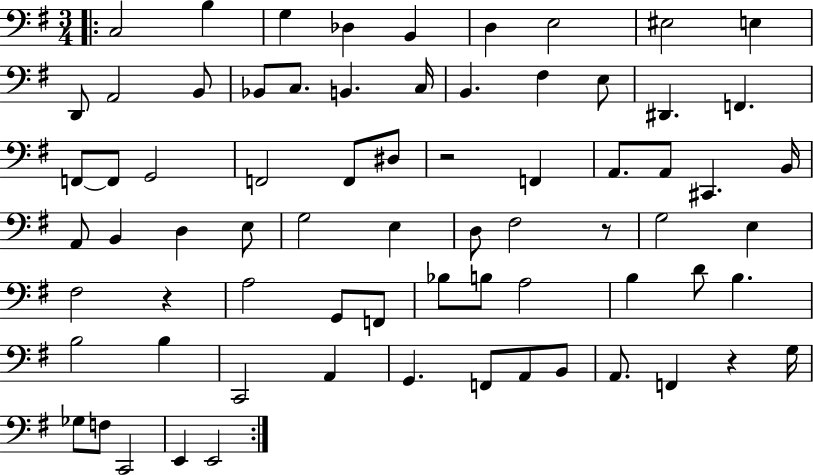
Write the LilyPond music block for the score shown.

{
  \clef bass
  \numericTimeSignature
  \time 3/4
  \key g \major
  \repeat volta 2 { \bar ".|:" c2 b4 | g4 des4 b,4 | d4 e2 | eis2 e4 | \break d,8 a,2 b,8 | bes,8 c8. b,4. c16 | b,4. fis4 e8 | dis,4. f,4. | \break f,8~ f,8 g,2 | f,2 f,8 dis8 | r2 f,4 | a,8. a,8 cis,4. b,16 | \break a,8 b,4 d4 e8 | g2 e4 | d8 fis2 r8 | g2 e4 | \break fis2 r4 | a2 g,8 f,8 | bes8 b8 a2 | b4 d'8 b4. | \break b2 b4 | c,2 a,4 | g,4. f,8 a,8 b,8 | a,8. f,4 r4 g16 | \break ges8 f8 c,2 | e,4 e,2 | }
}